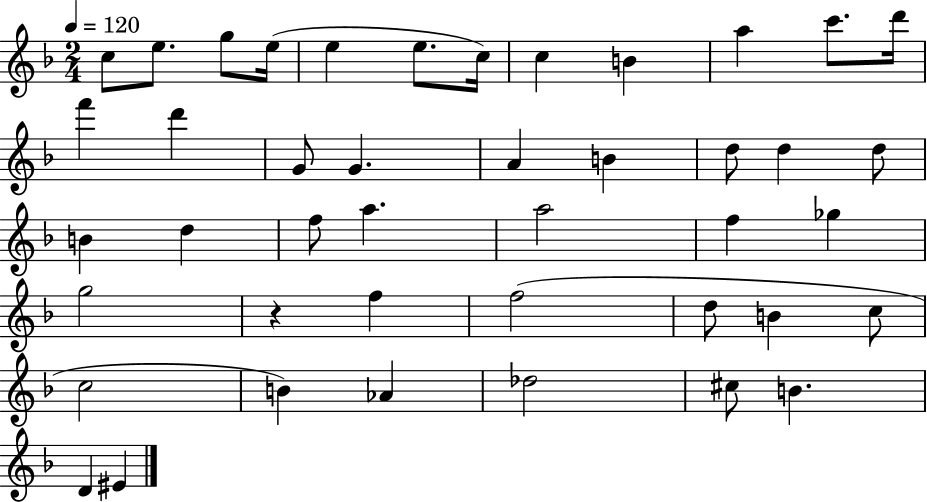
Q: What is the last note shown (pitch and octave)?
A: E#4